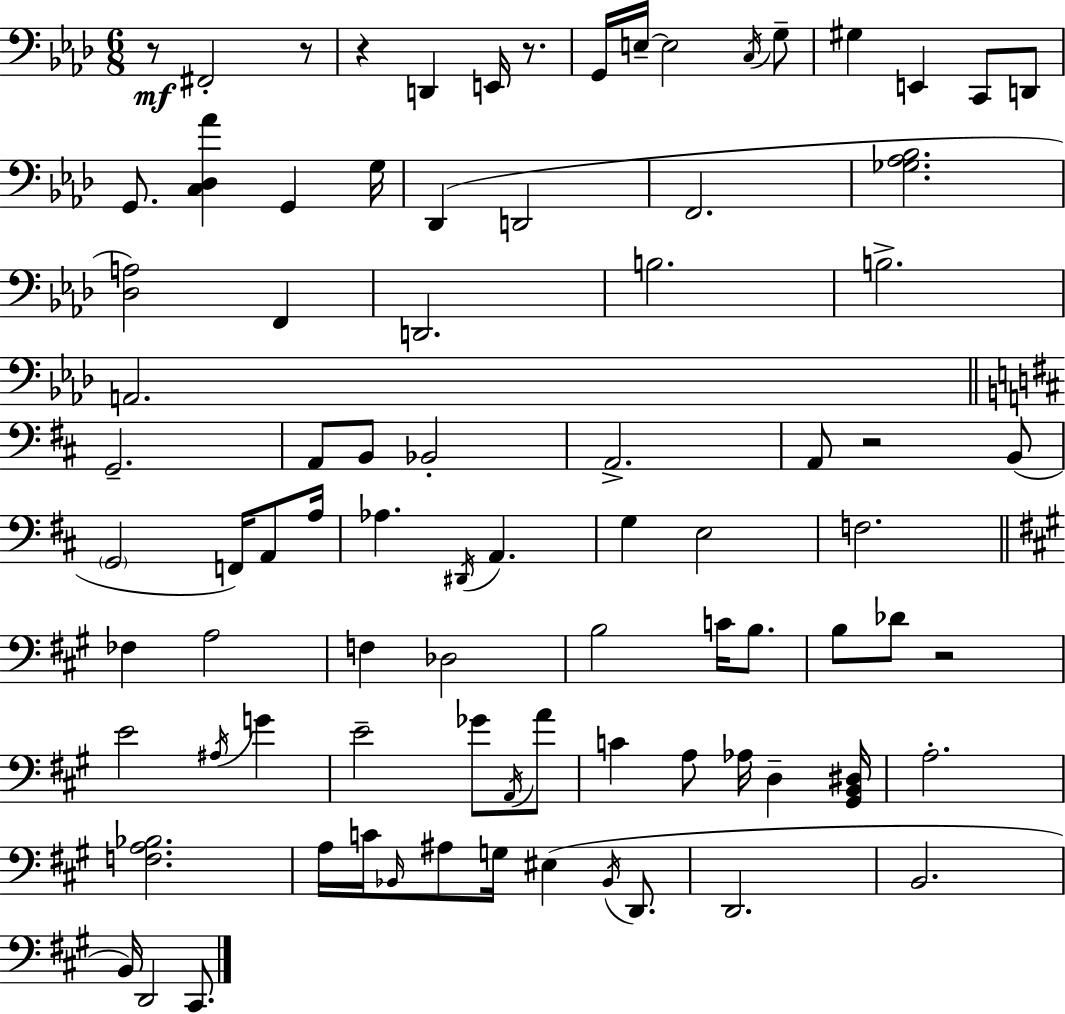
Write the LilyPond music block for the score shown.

{
  \clef bass
  \numericTimeSignature
  \time 6/8
  \key f \minor
  r8\mf fis,2-. r8 | r4 d,4 e,16 r8. | g,16 e16--~ e2 \acciaccatura { c16 } g8-- | gis4 e,4 c,8 d,8 | \break g,8. <c des aes'>4 g,4 g16 | des,4( d,2 | f,2. | <ges aes bes>2. | \break <des a>2) f,4 | d,2. | b2. | b2.-> | \break a,2. | \bar "||" \break \key d \major g,2.-- | a,8 b,8 bes,2-. | a,2.-> | a,8 r2 b,8( | \break \parenthesize g,2 f,16) a,8 a16 | aes4. \acciaccatura { dis,16 } a,4. | g4 e2 | f2. | \break \bar "||" \break \key a \major fes4 a2 | f4 des2 | b2 c'16 b8. | b8 des'8 r2 | \break e'2 \acciaccatura { ais16 } g'4 | e'2-- ges'8 \acciaccatura { a,16 } a'8 | c'4 a8 aes16 d4-- <gis, b, dis>16 | a2.-. | \break <f a bes>2. | a16 c'16 \grace { bes,16 } ais8 g16 eis4( \acciaccatura { bes,16 } d,8. | d,2. | b,2. | \break b,16) d,2 cis,8. | \bar "|."
}